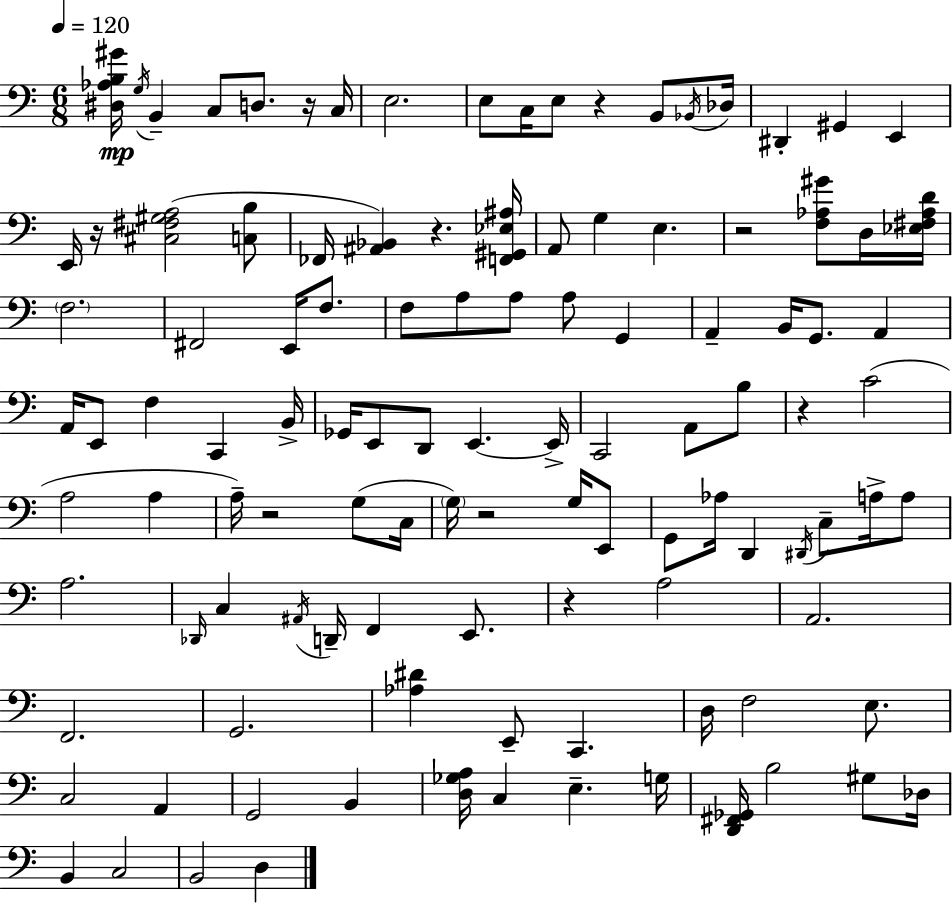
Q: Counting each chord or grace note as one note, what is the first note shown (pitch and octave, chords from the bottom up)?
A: [D#3,Ab3,B3,G#4]